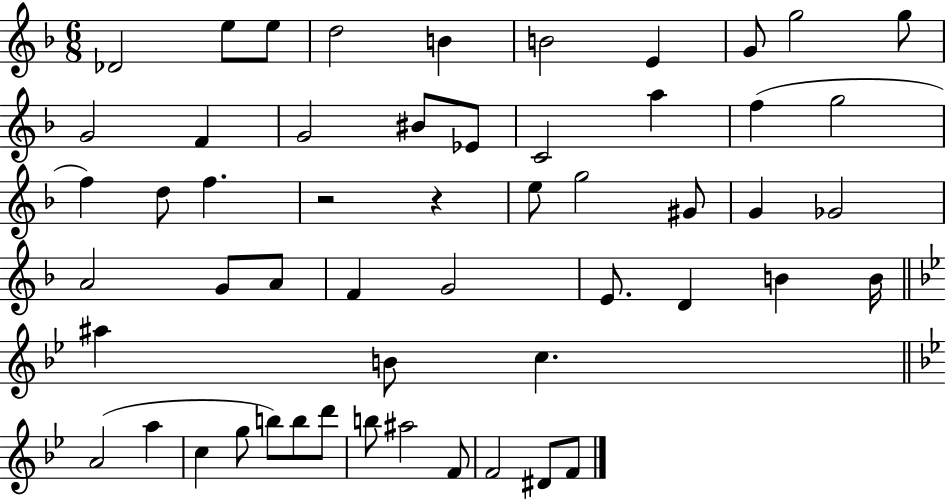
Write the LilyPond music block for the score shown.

{
  \clef treble
  \numericTimeSignature
  \time 6/8
  \key f \major
  des'2 e''8 e''8 | d''2 b'4 | b'2 e'4 | g'8 g''2 g''8 | \break g'2 f'4 | g'2 bis'8 ees'8 | c'2 a''4 | f''4( g''2 | \break f''4) d''8 f''4. | r2 r4 | e''8 g''2 gis'8 | g'4 ges'2 | \break a'2 g'8 a'8 | f'4 g'2 | e'8. d'4 b'4 b'16 | \bar "||" \break \key bes \major ais''4 b'8 c''4. | \bar "||" \break \key bes \major a'2( a''4 | c''4 g''8 b''8) b''8 d'''8 | b''8 ais''2 f'8 | f'2 dis'8 f'8 | \break \bar "|."
}